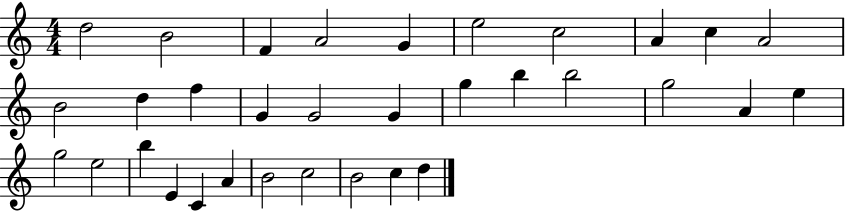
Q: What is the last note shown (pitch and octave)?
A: D5